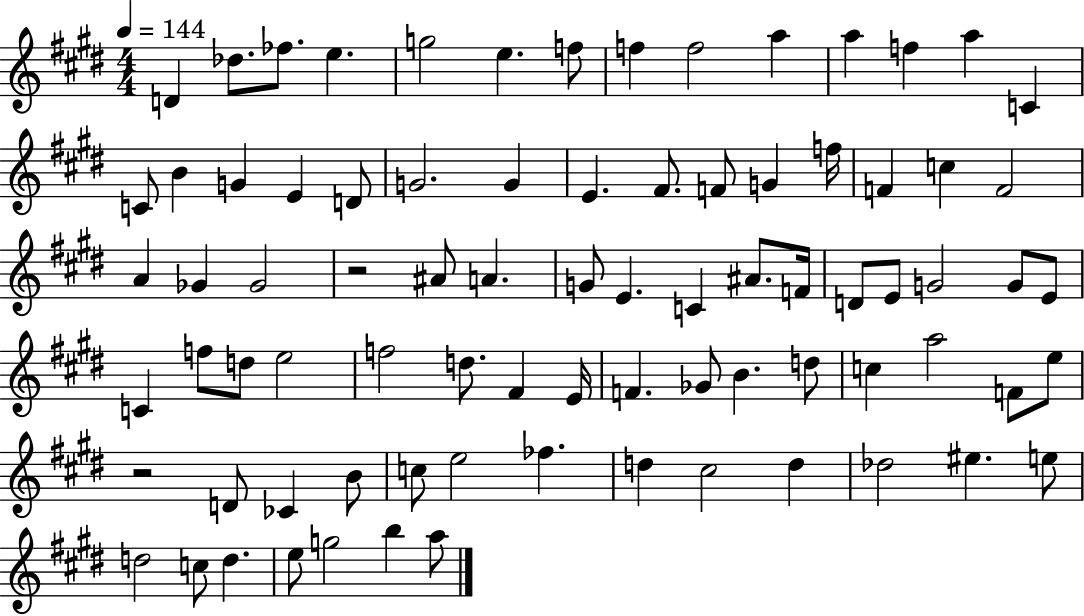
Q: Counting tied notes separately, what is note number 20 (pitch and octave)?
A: G4